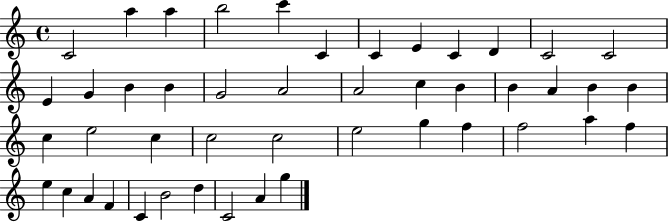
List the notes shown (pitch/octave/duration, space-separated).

C4/h A5/q A5/q B5/h C6/q C4/q C4/q E4/q C4/q D4/q C4/h C4/h E4/q G4/q B4/q B4/q G4/h A4/h A4/h C5/q B4/q B4/q A4/q B4/q B4/q C5/q E5/h C5/q C5/h C5/h E5/h G5/q F5/q F5/h A5/q F5/q E5/q C5/q A4/q F4/q C4/q B4/h D5/q C4/h A4/q G5/q